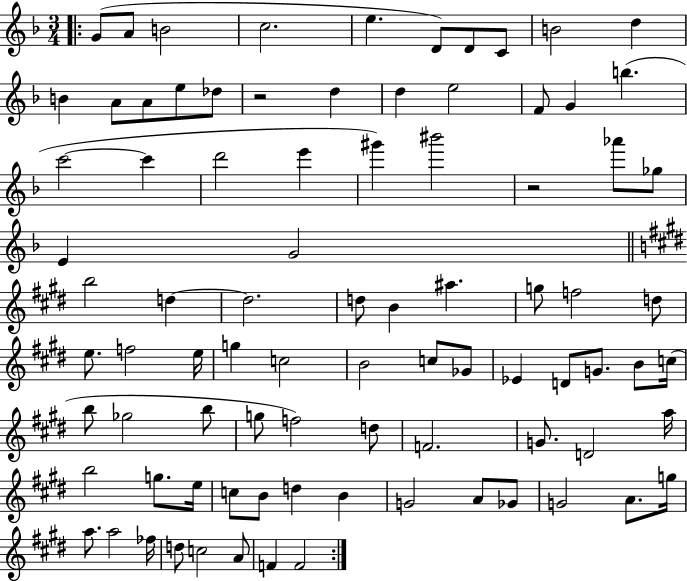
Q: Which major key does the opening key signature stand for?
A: F major